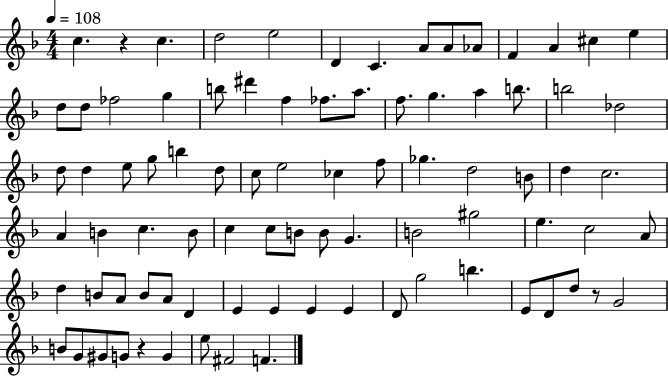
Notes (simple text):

C5/q. R/q C5/q. D5/h E5/h D4/q C4/q. A4/e A4/e Ab4/e F4/q A4/q C#5/q E5/q D5/e D5/e Fb5/h G5/q B5/e D#6/q F5/q Fb5/e. A5/e. F5/e. G5/q. A5/q B5/e. B5/h Db5/h D5/e D5/q E5/e G5/e B5/q D5/e C5/e E5/h Cb5/q F5/e Gb5/q. D5/h B4/e D5/q C5/h. A4/q B4/q C5/q. B4/e C5/q C5/e B4/e B4/e G4/q. B4/h G#5/h E5/q. C5/h A4/e D5/q B4/e A4/e B4/e A4/e D4/q E4/q E4/q E4/q E4/q D4/e G5/h B5/q. E4/e D4/e D5/e R/e G4/h B4/e G4/e G#4/e G4/e R/q G4/q E5/e F#4/h F4/q.